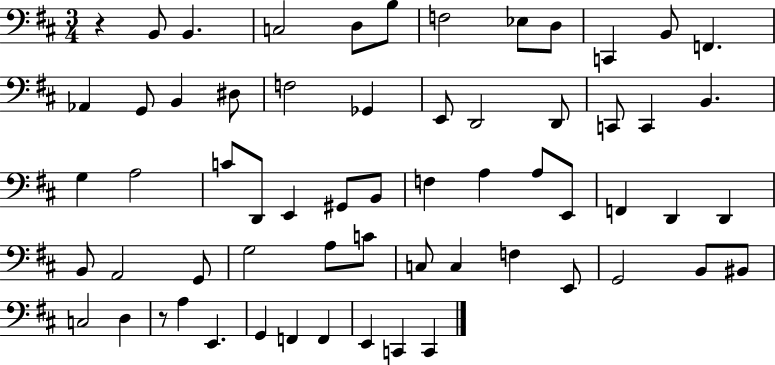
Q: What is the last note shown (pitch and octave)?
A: C2